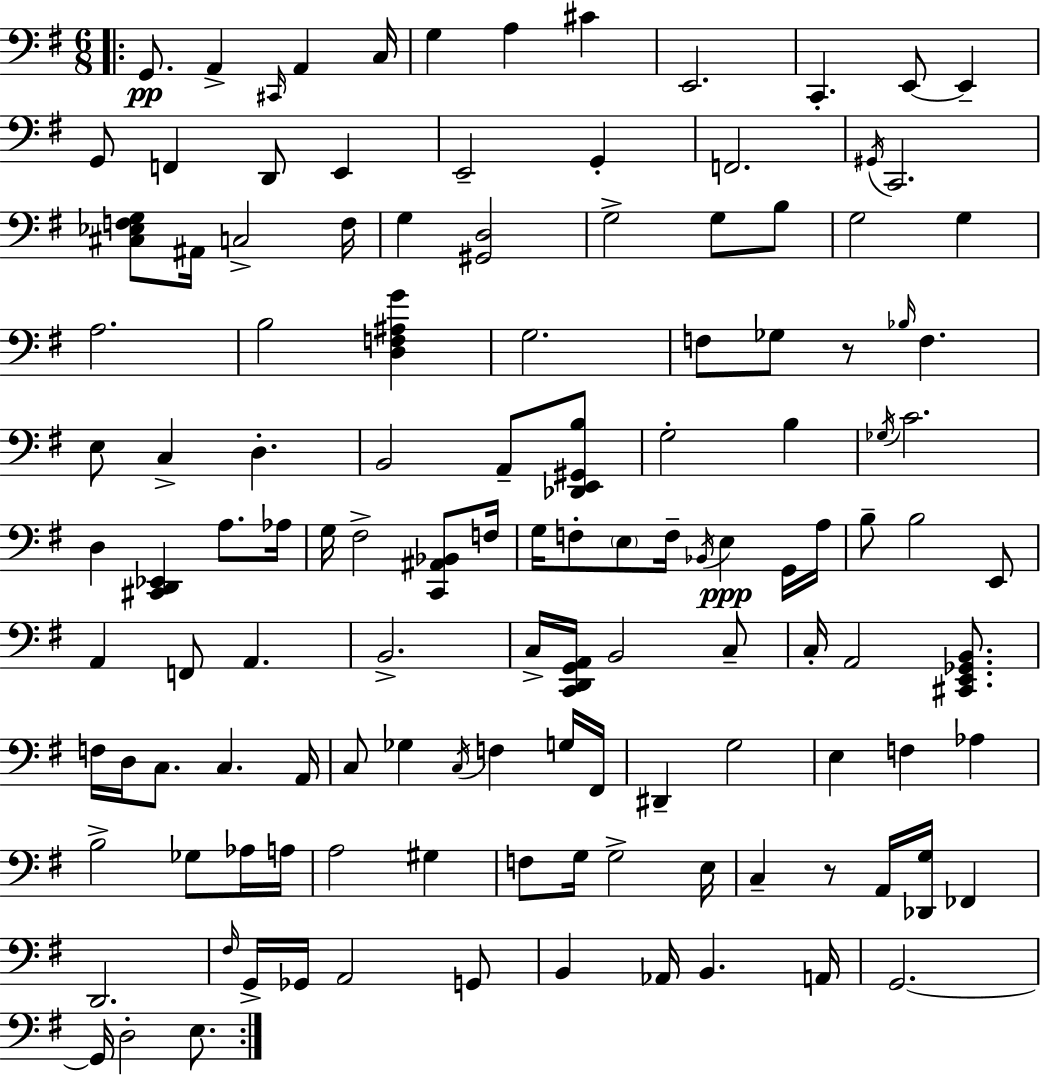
{
  \clef bass
  \numericTimeSignature
  \time 6/8
  \key e \minor
  \repeat volta 2 { \bar ".|:" g,8.\pp a,4-> \grace { cis,16 } a,4 c16 | g4 a4 cis'4 | e,2. | c,4.-. e,8~ e,4-- | \break g,8 f,4 d,8 e,4 | e,2-- g,4-. | f,2. | \acciaccatura { gis,16 } c,2. | \break <cis ees f g>8 ais,16 c2-> f16 | g4 <gis, d>2 | g2-> g8 b8 | g2 g4 | \break a2. | b2 <d f ais g'>4 | g2. | f8 ges8 r8 \grace { bes16 } f4. | \break e8 c4-> d4.-. | b,2 a,8-- <des, e, gis, b>8 | g2-. b4 | \acciaccatura { ges16 } c'2. | \break d4 <cis, d, ees,>4 a8. aes16 | g16 fis2-> <c, ais, bes,>8 f16 | g16 f8-. \parenthesize e8 f16-- \acciaccatura { bes,16 }\ppp e4 g,16 a16 | b8-- b2 e,8 | \break a,4 f,8 a,4. | b,2.-> | c16-> <c, d, g, a,>16 b,2 c8-- | c16-. a,2 <cis, e, ges, b,>8. | \break f16 d16 c8. c4. a,16 | c8 ges4 \acciaccatura { c16 } f4 g16 fis,16 | dis,4-- g2 | e4 f4 aes4 | \break b2-> ges8 aes16 a16 | a2 gis4 | f8 g16 g2-> e16 | c4-- r8 a,16 <des, g>16 fes,4 | \break d,2. | \grace { fis16 } g,16-> ges,16 a,2 g,8 | b,4 aes,16 b,4. a,16 | g,2.~ | \break g,16 d2-. e8. | }
}